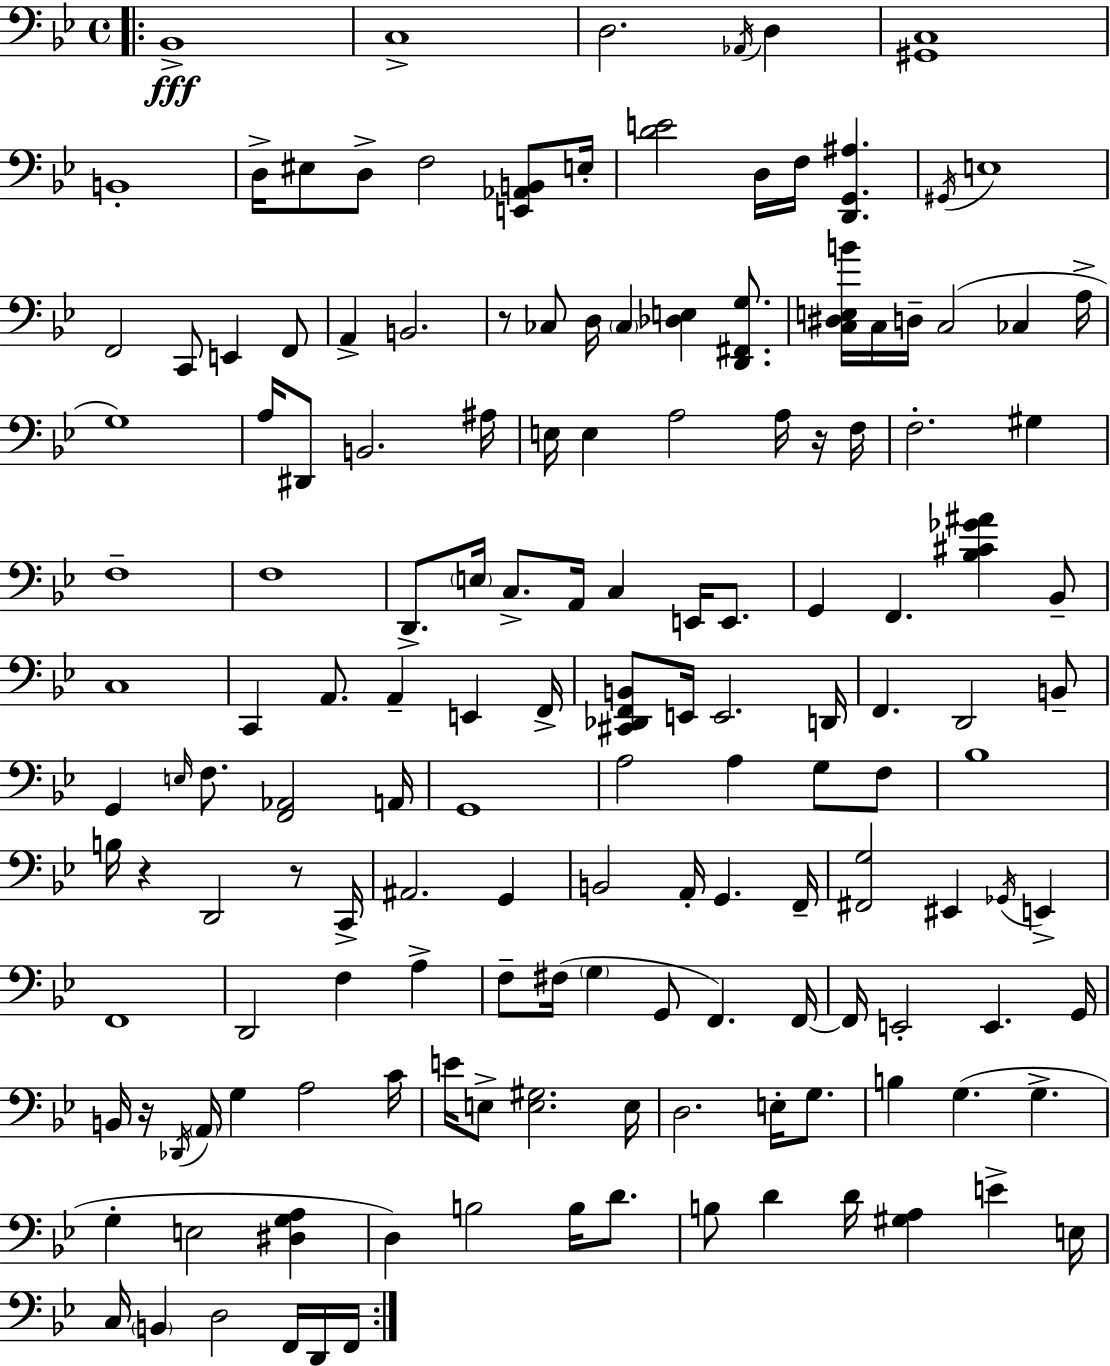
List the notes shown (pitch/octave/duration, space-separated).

Bb2/w C3/w D3/h. {Ab2/s} D3/q [G#2,C3]/w B2/w D3/s E#3/e D3/e F3/h [E2,Ab2,B2]/e E3/s [D4,E4]/h D3/s F3/s [D2,G2,A#3]/q. {G#2/s} E3/w F2/h C2/e E2/q F2/e A2/q B2/h. R/e Cb3/e D3/s Cb3/q [Db3,E3]/q [D2,F#2,G3]/e. [C3,D#3,E3,B4]/s C3/s D3/s C3/h Cb3/q A3/s G3/w A3/s D#2/e B2/h. A#3/s E3/s E3/q A3/h A3/s R/s F3/s F3/h. G#3/q F3/w F3/w D2/e. E3/s C3/e. A2/s C3/q E2/s E2/e. G2/q F2/q. [Bb3,C#4,Gb4,A#4]/q Bb2/e C3/w C2/q A2/e. A2/q E2/q F2/s [C#2,Db2,F2,B2]/e E2/s E2/h. D2/s F2/q. D2/h B2/e G2/q {E3/s} F3/e. [F2,Ab2]/h A2/s G2/w A3/h A3/q G3/e F3/e Bb3/w B3/s R/q D2/h R/e C2/s A#2/h. G2/q B2/h A2/s G2/q. F2/s [F#2,G3]/h E#2/q {Gb2/s} E2/q F2/w D2/h F3/q A3/q F3/e F#3/s G3/q G2/e F2/q. F2/s F2/s E2/h E2/q. G2/s B2/s R/s {Db2/s} A2/s G3/q A3/h C4/s E4/s E3/e [E3,G#3]/h. E3/s D3/h. E3/s G3/e. B3/q G3/q. G3/q. G3/q E3/h [D#3,G3,A3]/q D3/q B3/h B3/s D4/e. B3/e D4/q D4/s [G#3,A3]/q E4/q E3/s C3/s B2/q D3/h F2/s D2/s F2/s